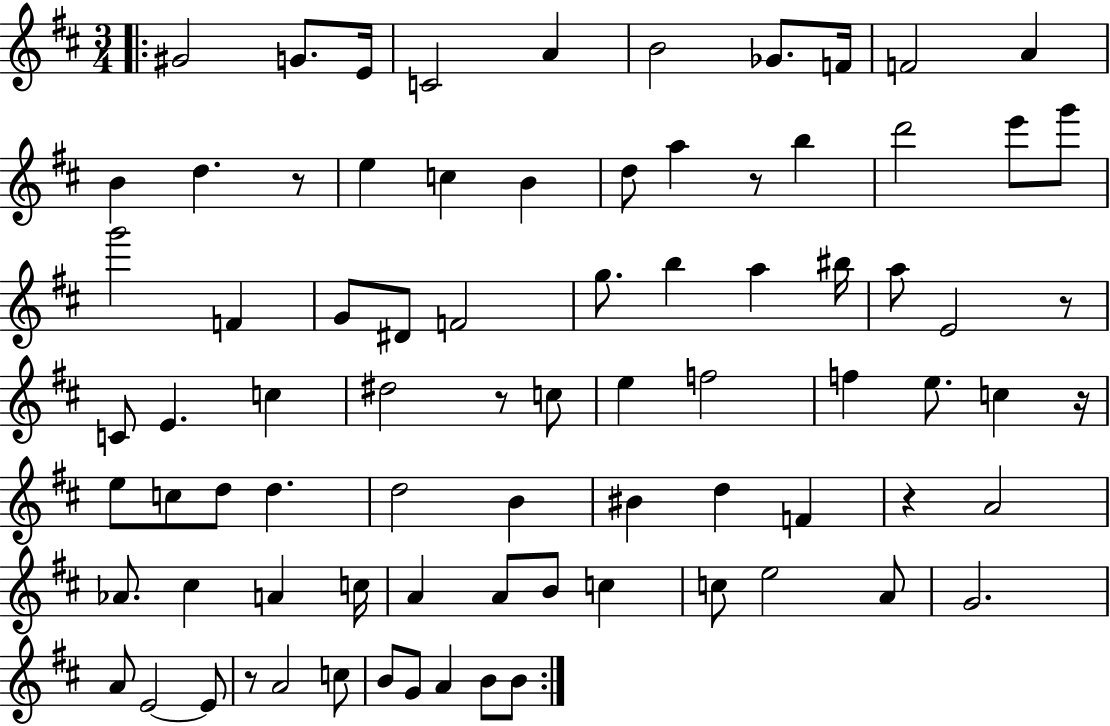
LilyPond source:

{
  \clef treble
  \numericTimeSignature
  \time 3/4
  \key d \major
  \repeat volta 2 { \bar ".|:" gis'2 g'8. e'16 | c'2 a'4 | b'2 ges'8. f'16 | f'2 a'4 | \break b'4 d''4. r8 | e''4 c''4 b'4 | d''8 a''4 r8 b''4 | d'''2 e'''8 g'''8 | \break g'''2 f'4 | g'8 dis'8 f'2 | g''8. b''4 a''4 bis''16 | a''8 e'2 r8 | \break c'8 e'4. c''4 | dis''2 r8 c''8 | e''4 f''2 | f''4 e''8. c''4 r16 | \break e''8 c''8 d''8 d''4. | d''2 b'4 | bis'4 d''4 f'4 | r4 a'2 | \break aes'8. cis''4 a'4 c''16 | a'4 a'8 b'8 c''4 | c''8 e''2 a'8 | g'2. | \break a'8 e'2~ e'8 | r8 a'2 c''8 | b'8 g'8 a'4 b'8 b'8 | }
}